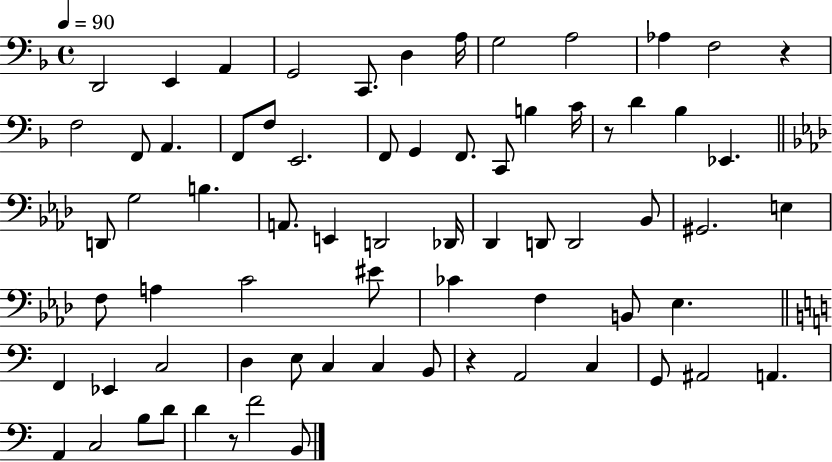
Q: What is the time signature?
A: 4/4